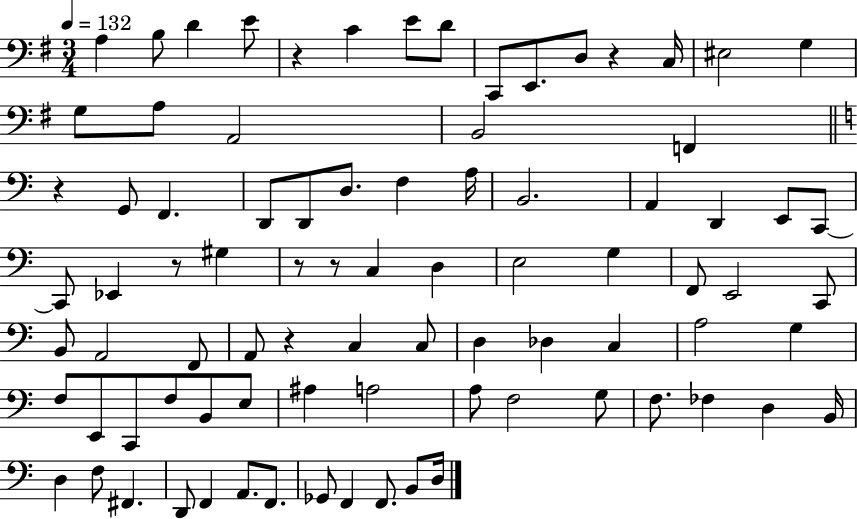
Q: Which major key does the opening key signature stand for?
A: G major